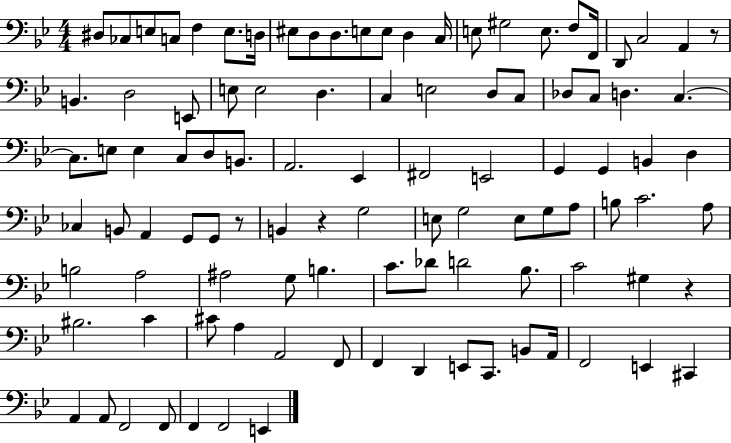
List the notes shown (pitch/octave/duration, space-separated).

D#3/e Cb3/e E3/e C3/e F3/q E3/e. D3/s E#3/e D3/e D3/e. E3/e E3/e D3/q C3/s E3/e G#3/h E3/e. F3/e F2/s D2/e C3/h A2/q R/e B2/q. D3/h E2/e E3/e E3/h D3/q. C3/q E3/h D3/e C3/e Db3/e C3/e D3/q. C3/q. C3/e. E3/e E3/q C3/e D3/e B2/e. A2/h. Eb2/q F#2/h E2/h G2/q G2/q B2/q D3/q Cb3/q B2/e A2/q G2/e G2/e R/e B2/q R/q G3/h E3/e G3/h E3/e G3/e A3/e B3/e C4/h. A3/e B3/h A3/h A#3/h G3/e B3/q. C4/e. Db4/e D4/h Bb3/e. C4/h G#3/q R/q B#3/h. C4/q C#4/e A3/q A2/h F2/e F2/q D2/q E2/e C2/e. B2/e A2/s F2/h E2/q C#2/q A2/q A2/e F2/h F2/e F2/q F2/h E2/q